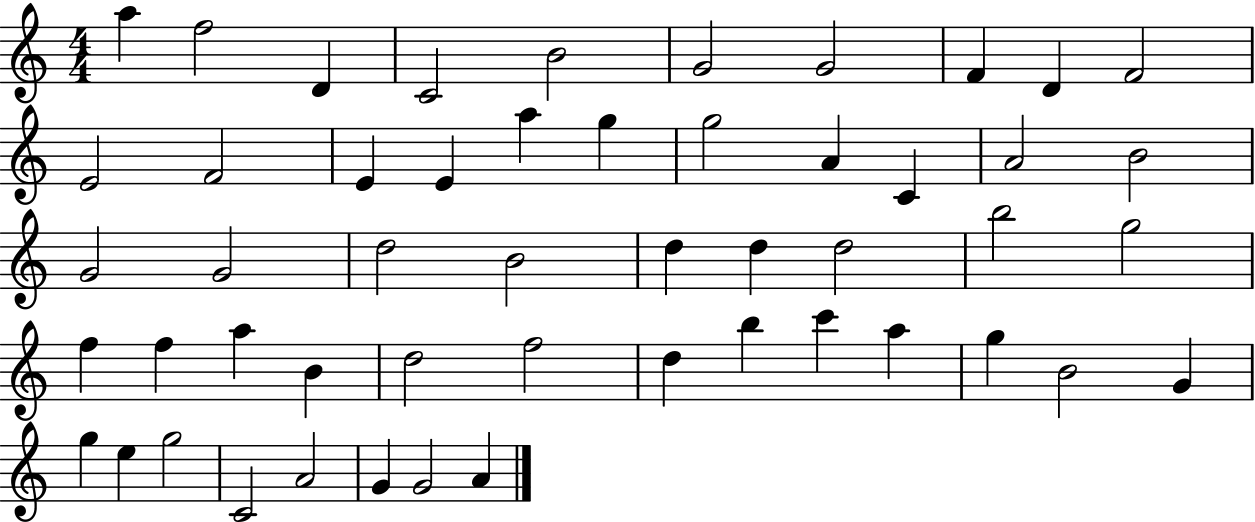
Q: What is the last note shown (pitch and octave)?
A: A4